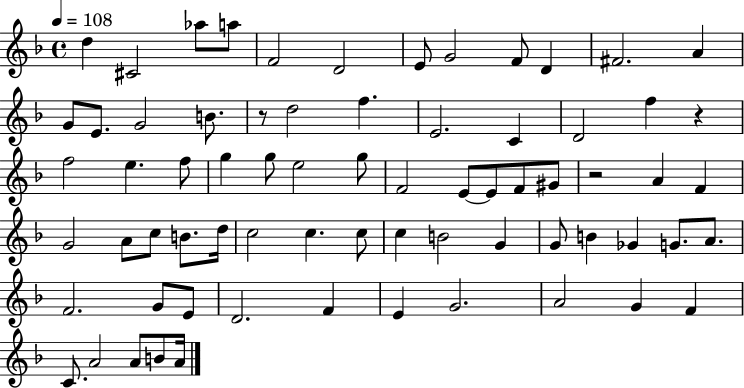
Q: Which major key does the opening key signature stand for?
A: F major